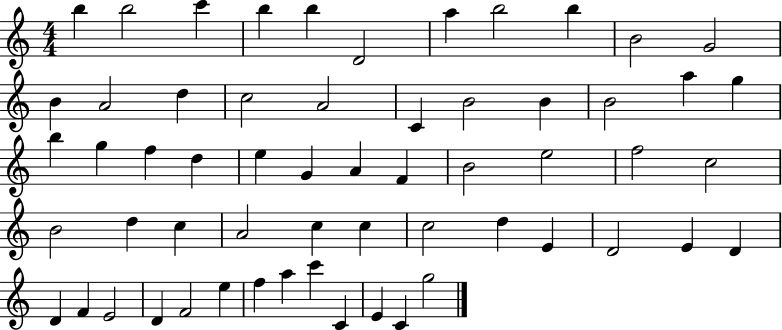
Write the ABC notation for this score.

X:1
T:
M:4/4
L:1/8
K:C
b2 b4 c'2 | b2 b2 D4 | a2 b4 b2 | B4 G4 |
B2 A4 d2 | c4 A4 | C2 B4 B2 | B4 a2 g2 |
b2 g2 f2 d2 | e2 G2 A2 F2 | B4 e4 | f4 c4 |
B4 d2 c2 | A4 c2 c2 | c4 d2 E2 | D4 E2 D2 |
D2 F2 E4 | D2 F4 e2 | f2 a2 c'2 C2 | E2 C2 g4 |]